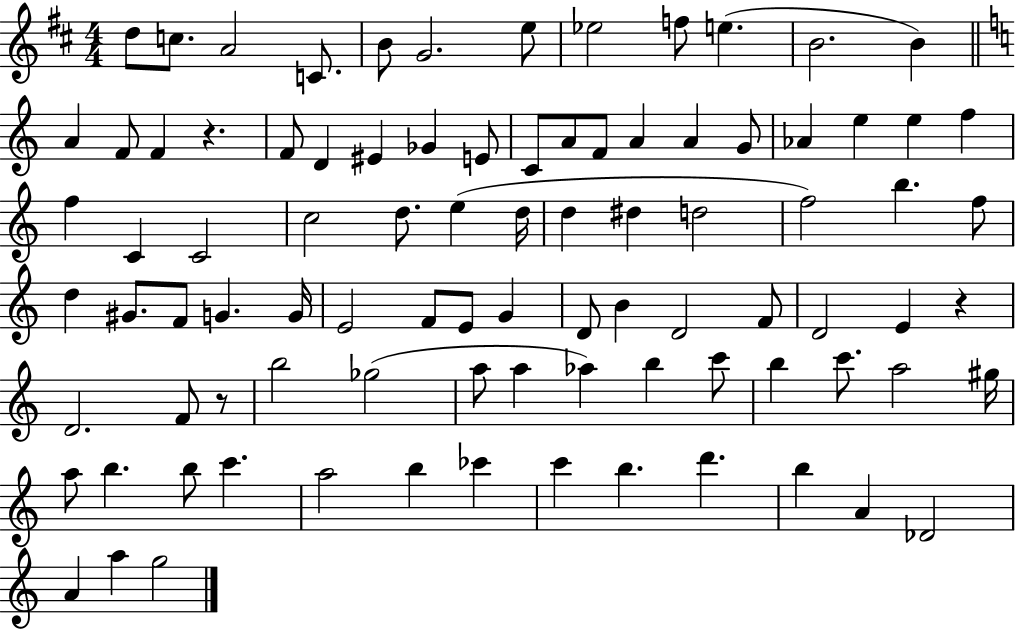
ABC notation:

X:1
T:
M:4/4
L:1/8
K:D
d =c3/2 A4 =C3/2 | B G6 e | _e4 =f (=e3 | B6 B2) ||
K:C
A2 F F2 z3 | F D2 ^E2 _G2 =E | C A F A2 A2 G | _A2 e2 e2 f2 |
f2 C2 C4 | c4 d3/2 (e2 d/2 | d2 ^d2 =d4 | f4) b3 f |
d2 ^G3/2 F =G3 =G/2 | E4 F E G2 | D B2 D4 F | D4 E2 z2 |
D6 F z | b4 (_g4 | a a2 _a2) b2 c' | b2 c'3/2 a4 ^g/2 |
a b3 b c'3 | a4 b2 _c'2 | c'2 b3 d'3 | b2 A2 _D4 |
A2 a2 g4 |]